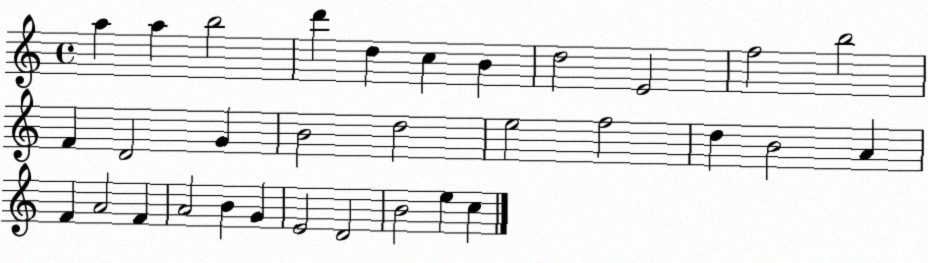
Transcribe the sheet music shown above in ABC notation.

X:1
T:
M:C
L:1/8
K:C
a2 a2 b4 | d'2 d2 c2 B2 | d4 E4 | f4 b4 |
F2 D4 G2 | B4 d4 | e4 f4 | d2 B4 A2 |
F2 A4 F2 | A4 B2 G2 | E4 D4 | B4 e2 c2 |]